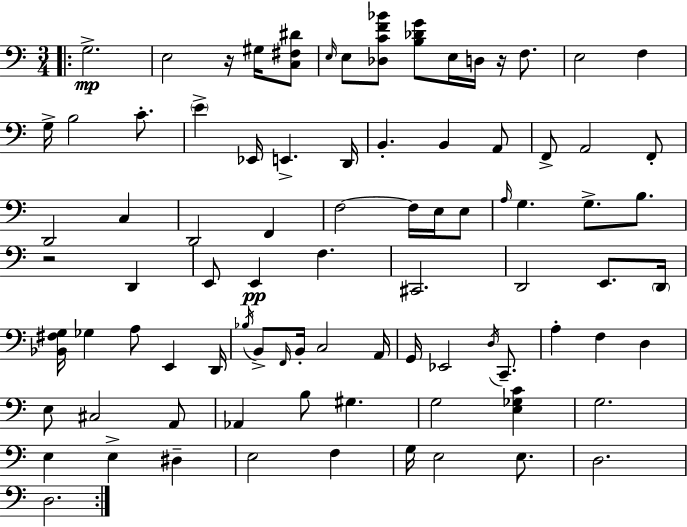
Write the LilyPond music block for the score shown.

{
  \clef bass
  \numericTimeSignature
  \time 3/4
  \key c \major
  \repeat volta 2 { \bar ".|:" g2.->\mp | e2 r16 gis16 <c fis dis'>8 | \grace { e16 } e8 <des c' f' bes'>8 <b des' g'>8 e16 d16 r16 f8. | e2 f4 | \break g16-> b2 c'8.-. | \parenthesize e'4-> ees,16 e,4.-> d,16 | b,4.-. b,4 a,8 | f,8-> a,2 f,8-. | \break d,2 c4 | d,2 f,4 | f2~ f16 e16 e8 | \grace { a16 } g4. g8.-> b8. | \break r2 d,4 | e,8 e,4\pp f4. | cis,2. | d,2 e,8. \parenthesize d,16 | \break <bes, fis g>16 ges4 a8 e,4 d,16 | \acciaccatura { bes16 } b,8-> \grace { f,16 } b,16-. c2 a,16 | g,16 ees,2 \acciaccatura { d16 } c,8.-- | a4-. f4 d4 | \break e8 cis2 a,8 | aes,4 b8 gis4. | g2 <e ges c'>4 | g2. | \break e4 e4-> dis4-- | e2 f4 | g16 e2 e8. | d2. | \break d2. | }
}